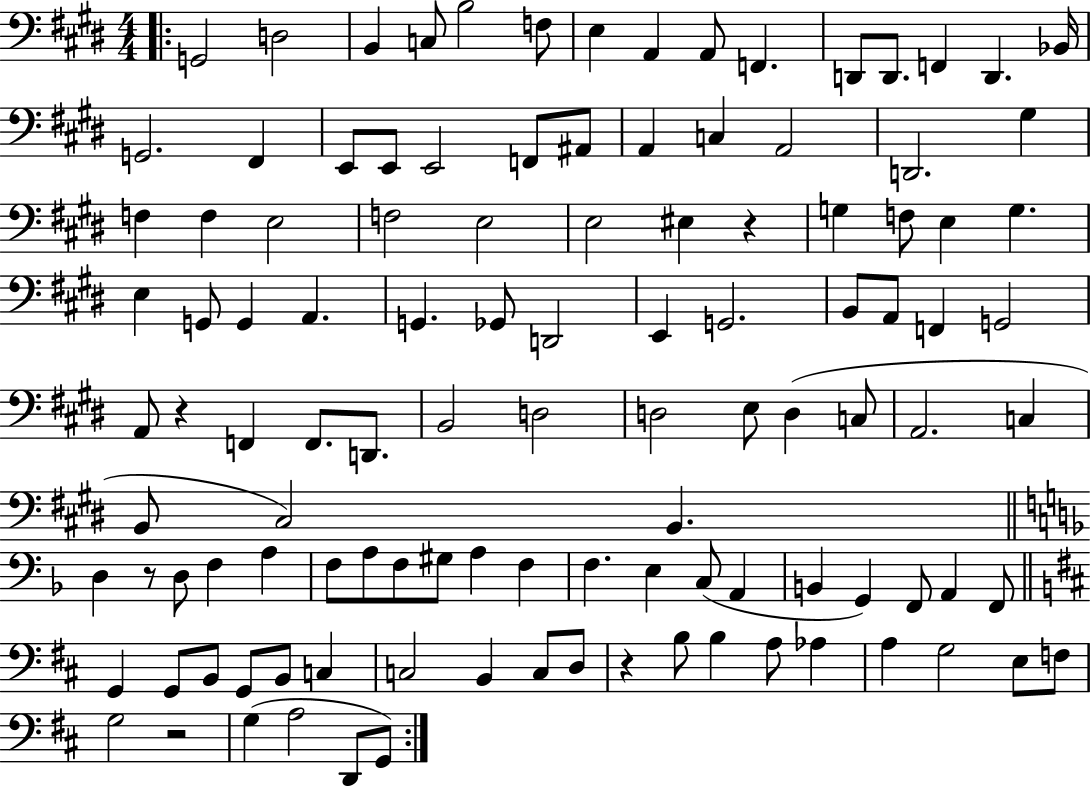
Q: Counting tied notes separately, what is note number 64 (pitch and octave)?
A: B2